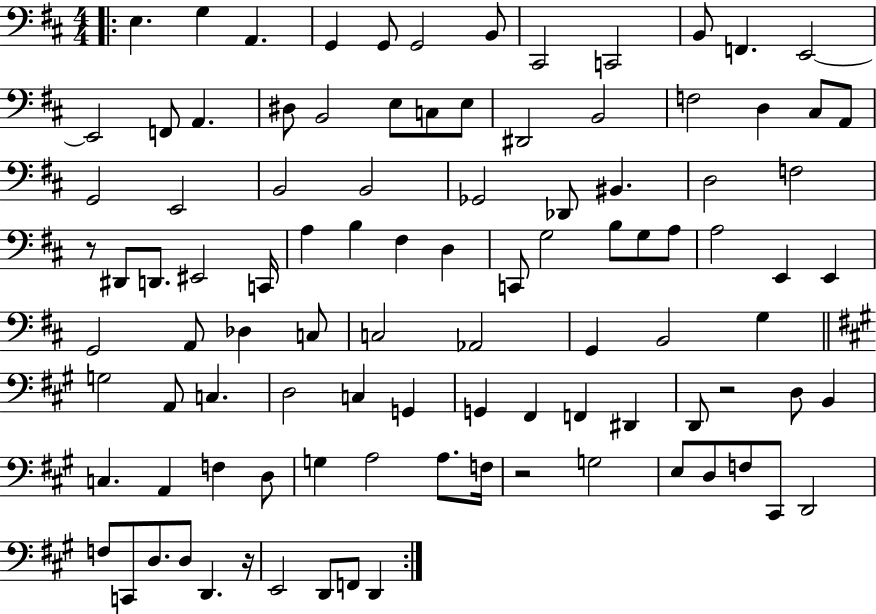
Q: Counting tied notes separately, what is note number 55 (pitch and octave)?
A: C3